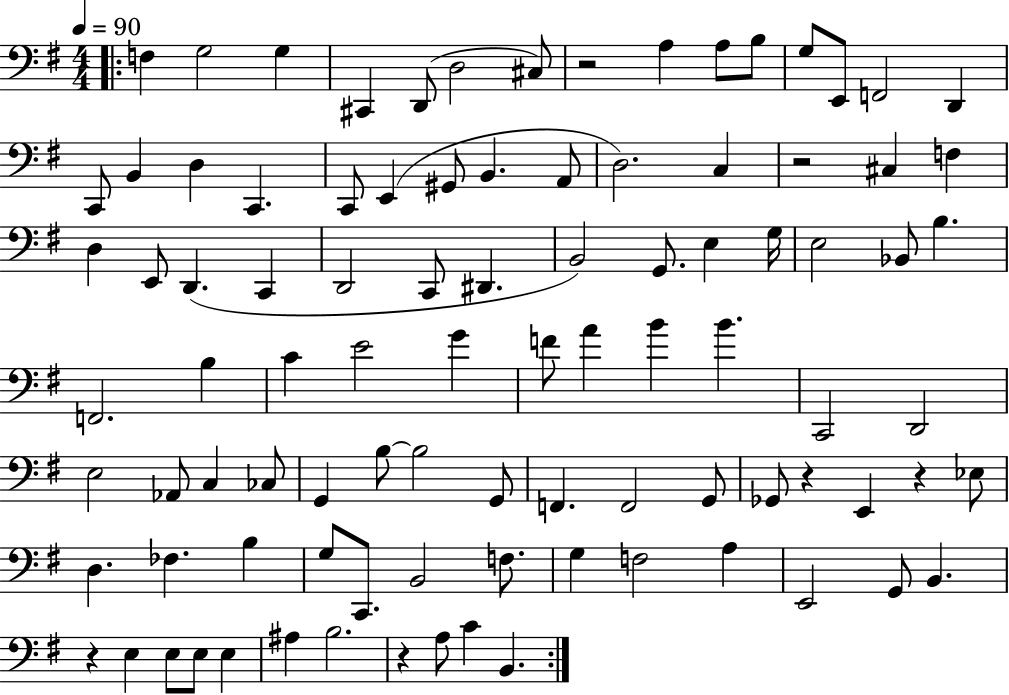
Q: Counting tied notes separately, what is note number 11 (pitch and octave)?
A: G3